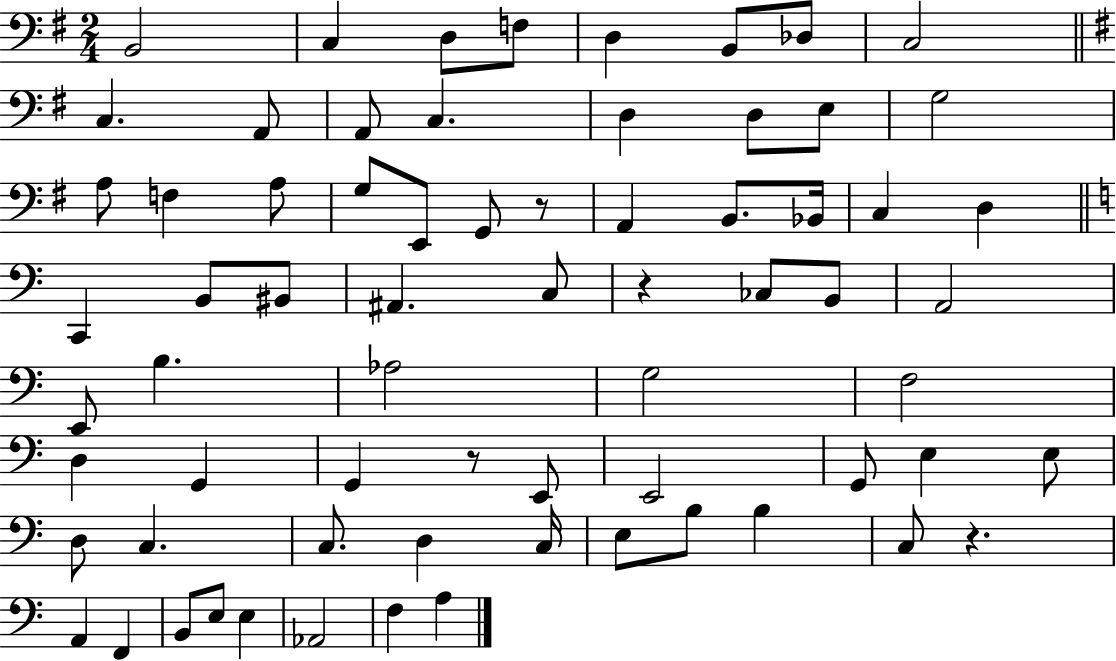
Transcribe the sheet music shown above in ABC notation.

X:1
T:
M:2/4
L:1/8
K:G clef=bass
B,,4 | C,2 D, =F, | D,2 B,, _D, | C,4 ||
K:Em clef=bass
C,3 A,, | A,, C,3 | D,2 D, E, | G,4 |
A, =F,2 A, | G, E,, G,, z | A,,2 B,,3/2 _B,,/2 | C,2 D,2 ||
K:C clef=bass
C,,2 B,, ^B,, | ^A,,3 C, | z2 _C, B,, | A,,4 |
E,, B,3 | _A,4 | G,4 | F,4 |
D,2 G,,2 | G,,2 z E,, | E,,4 | G,, E,2 E, |
D, C,3 | C,3/2 D,2 C,/2 | E, B, B,2 | C, z3 |
A,,2 F,,2 | B,, E, E,2 | _A,,4 | F,2 A,2 |]